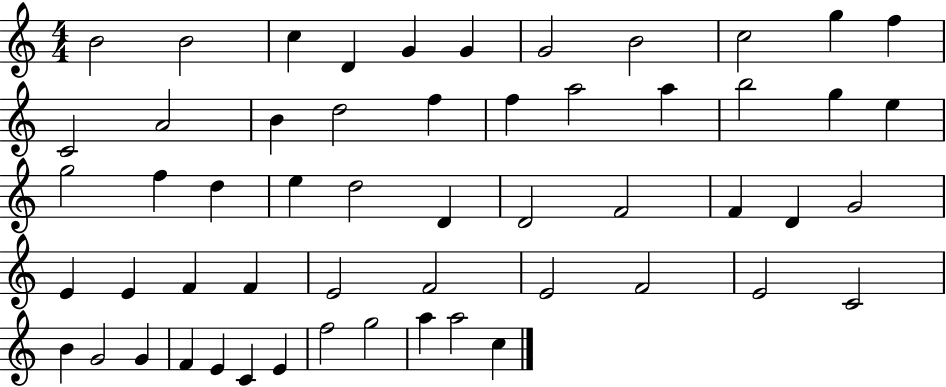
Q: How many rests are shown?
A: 0